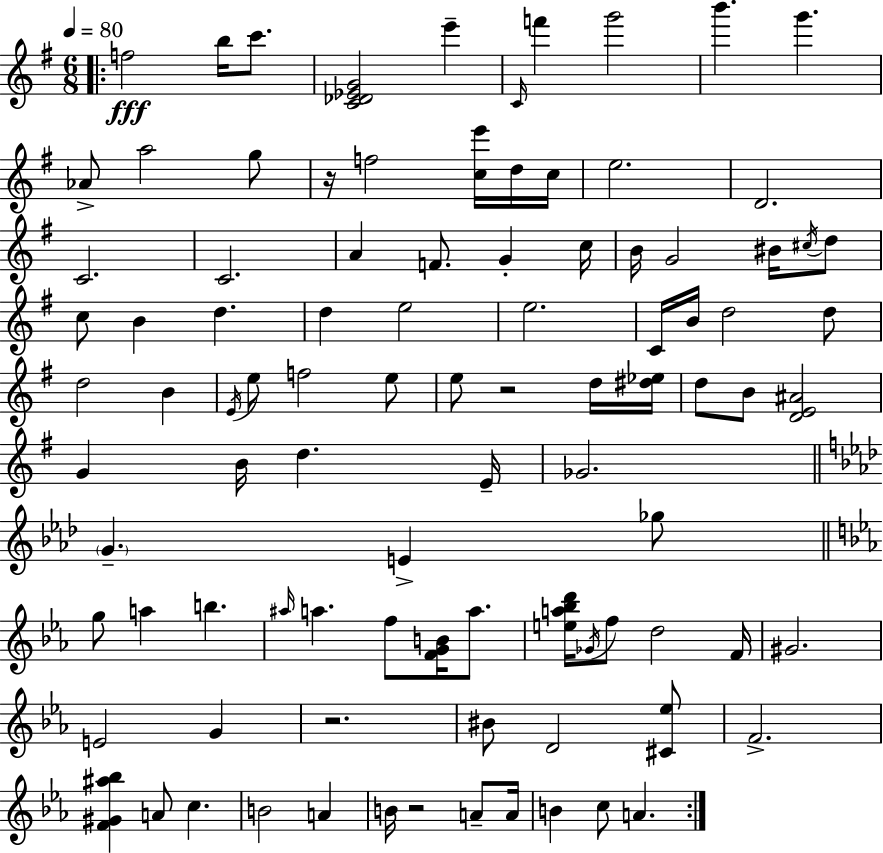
F5/h B5/s C6/e. [C4,Db4,Eb4,G4]/h E6/q {C4/s} F6/q G6/h B6/q. G6/q. Ab4/e A5/h G5/e R/s F5/h [C5,E6]/s D5/s C5/s E5/h. D4/h. C4/h. C4/h. A4/q F4/e. G4/q C5/s B4/s G4/h B#4/s {C#5/s} D5/e C5/e B4/q D5/q. D5/q E5/h E5/h. C4/s B4/s D5/h D5/e D5/h B4/q {E4/s} E5/e F5/h E5/e E5/e R/h D5/s [D#5,Eb5]/s D5/e B4/e [D4,E4,A#4]/h G4/q B4/s D5/q. E4/s Gb4/h. G4/q. E4/q Gb5/e G5/e A5/q B5/q. {A#5/s} A5/q. F5/e [F4,G4,B4]/s A5/e. [E5,A5,Bb5,D6]/s {Gb4/s} F5/e D5/h F4/s G#4/h. E4/h G4/q R/h. B#4/e D4/h [C#4,Eb5]/e F4/h. [F4,G#4,A#5,Bb5]/q A4/e C5/q. B4/h A4/q B4/s R/h A4/e A4/s B4/q C5/e A4/q.